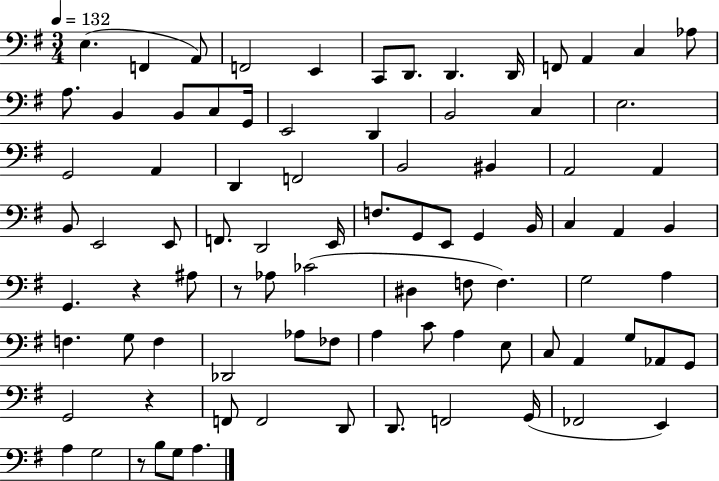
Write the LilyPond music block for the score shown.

{
  \clef bass
  \numericTimeSignature
  \time 3/4
  \key g \major
  \tempo 4 = 132
  e4.( f,4 a,8) | f,2 e,4 | c,8 d,8. d,4. d,16 | f,8 a,4 c4 aes8 | \break a8. b,4 b,8 c8 g,16 | e,2 d,4 | b,2 c4 | e2. | \break g,2 a,4 | d,4 f,2 | b,2 bis,4 | a,2 a,4 | \break b,8 e,2 e,8 | f,8. d,2 e,16 | f8. g,8 e,8 g,4 b,16 | c4 a,4 b,4 | \break g,4. r4 ais8 | r8 aes8 ces'2( | dis4 f8 f4.) | g2 a4 | \break f4. g8 f4 | des,2 aes8 fes8 | a4 c'8 a4 e8 | c8 a,4 g8 aes,8 g,8 | \break g,2 r4 | f,8 f,2 d,8 | d,8. f,2 g,16( | fes,2 e,4) | \break a4 g2 | r8 b8 g8 a4. | \bar "|."
}